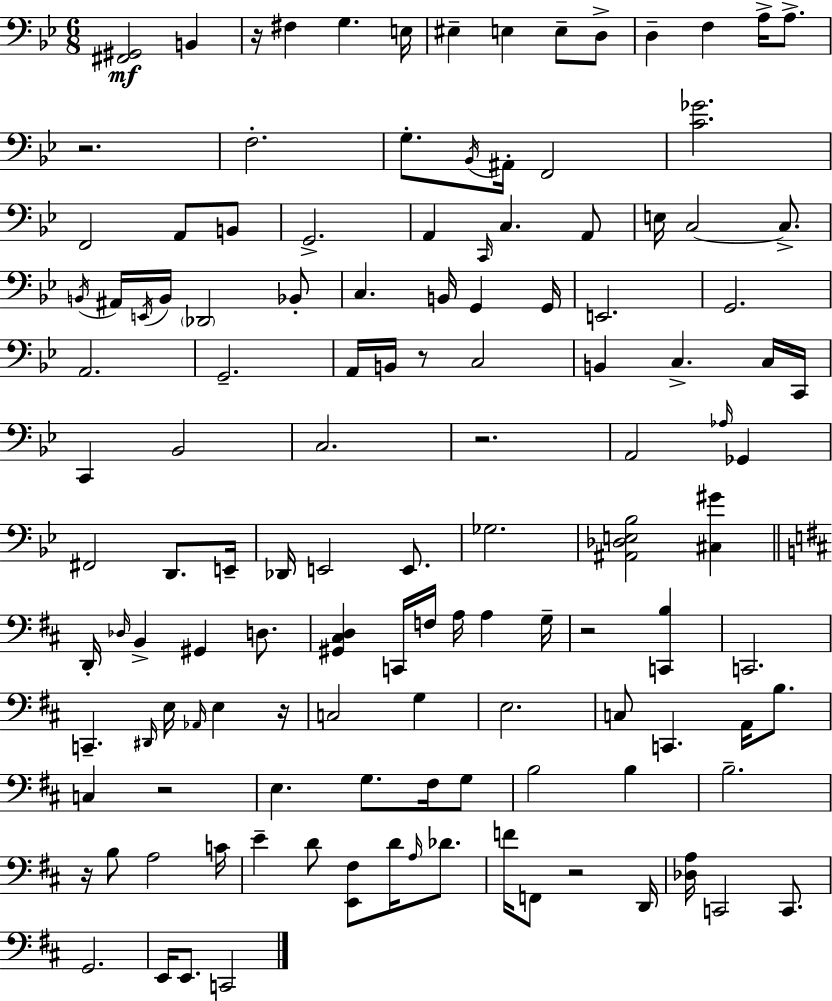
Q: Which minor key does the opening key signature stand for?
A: G minor